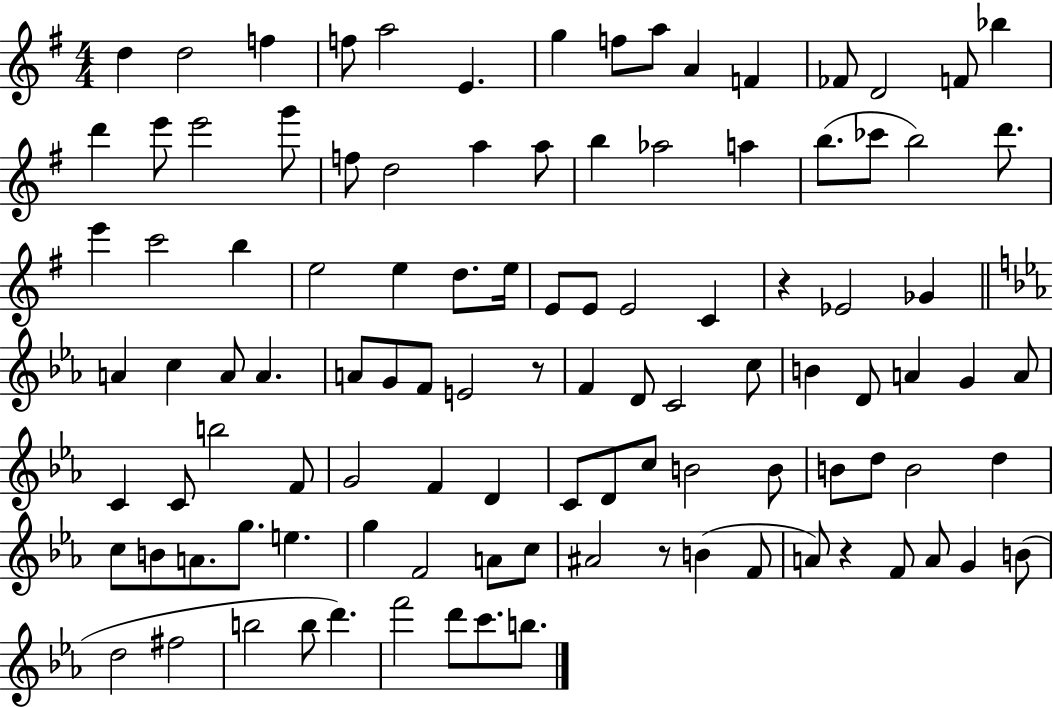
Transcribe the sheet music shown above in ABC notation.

X:1
T:
M:4/4
L:1/8
K:G
d2 d4 =f2 | =f a4 E3 | g2 =f a A2 =F2 | _F D4 =F _b2 |
d'2 e' e'4 g' | =f d4 a2 a | b2 _a4 =a2 | (b3/2 _c' b4) d'3/2 |
e'2 c'4 b2 | e4 e2 d3/2 e/2 | E E E4 C2 | z2 _E4 _G2 ||
K:Eb
=A2 c2 =A =A3 | =A G F =E4 z | F2 D C4 c | =B2 D =A2 G2 =A |
C2 C =b4 F | G4 F2 D2 | C D c =B4 =B | =B d =B4 d2 |
c =B =A3/2 g3/2 =e3 | g2 F4 =A c | ^A4 z (=B2 F | =A) z2 F =A G2 (=B |
d4 ^f4 | =b4 =b d'3) | f'4 d' c'3/2 =b3/2 |]